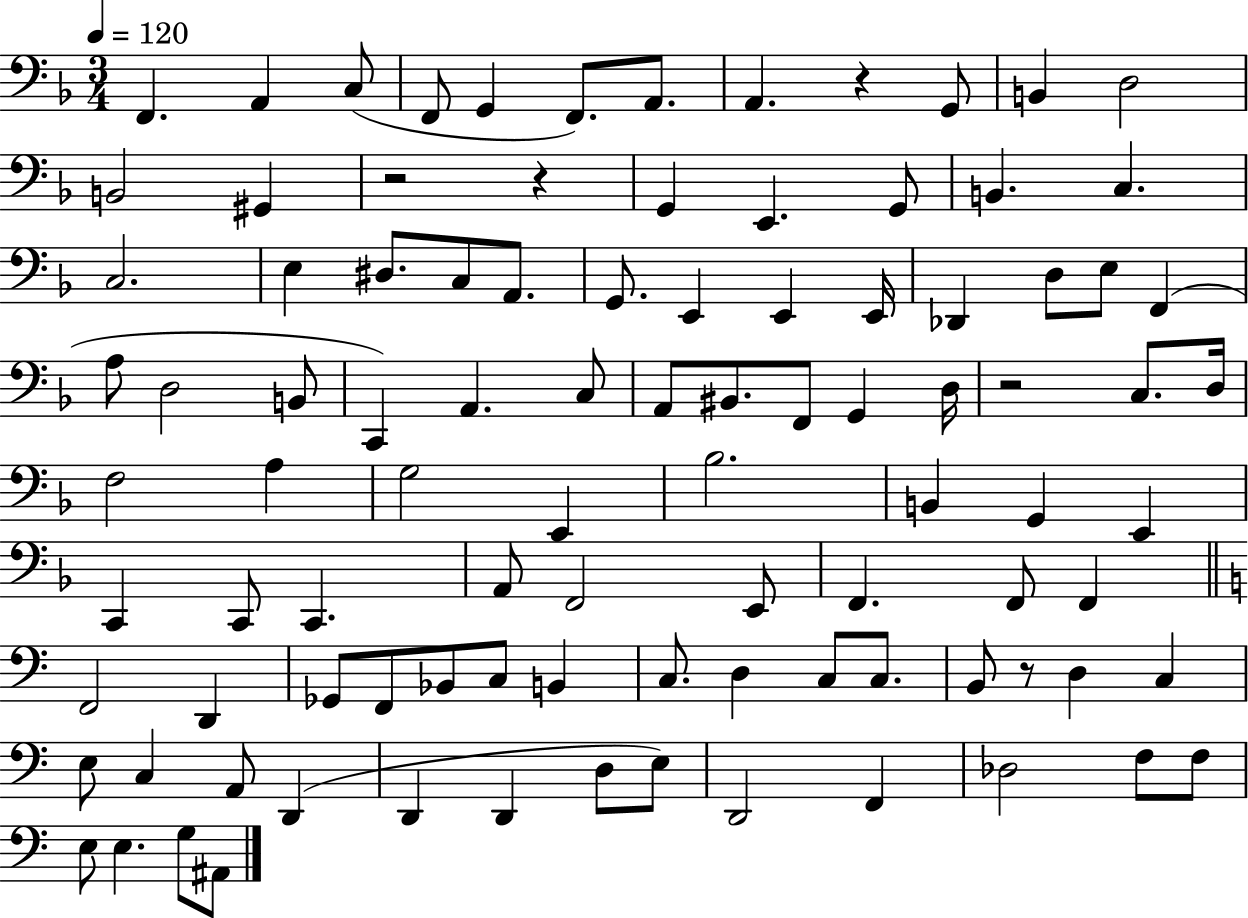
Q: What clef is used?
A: bass